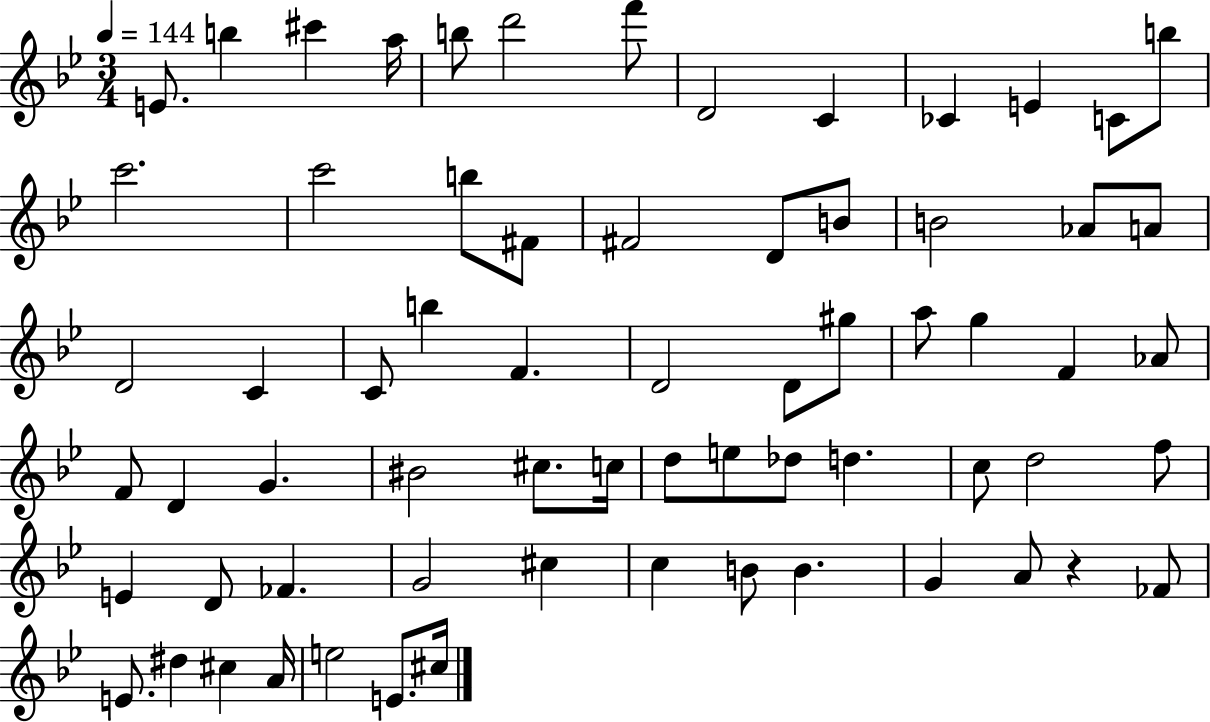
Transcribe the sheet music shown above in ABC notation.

X:1
T:
M:3/4
L:1/8
Q:1/4=144
K:Bb
=E3/2 =b2 ^c'2 a/2 | =b d'4 f' | D4 C2 | _C2 =E2 =C =b |
c'6 | c'4 =b ^F | ^F4 D =B | =B4 _A =A |
D4 C2 | C =b2 F3 | D4 D ^g | a g2 F2 _A |
F D2 G3 | ^B4 ^c3/2 =c/2 | d =e _d =d3 | c d4 f |
=E2 D _F3 | G4 ^c2 | c2 =B =B3 | G2 A z2 _F |
=E3/2 ^d2 ^c2 A/2 | =e4 =E3/2 ^c/2 |]